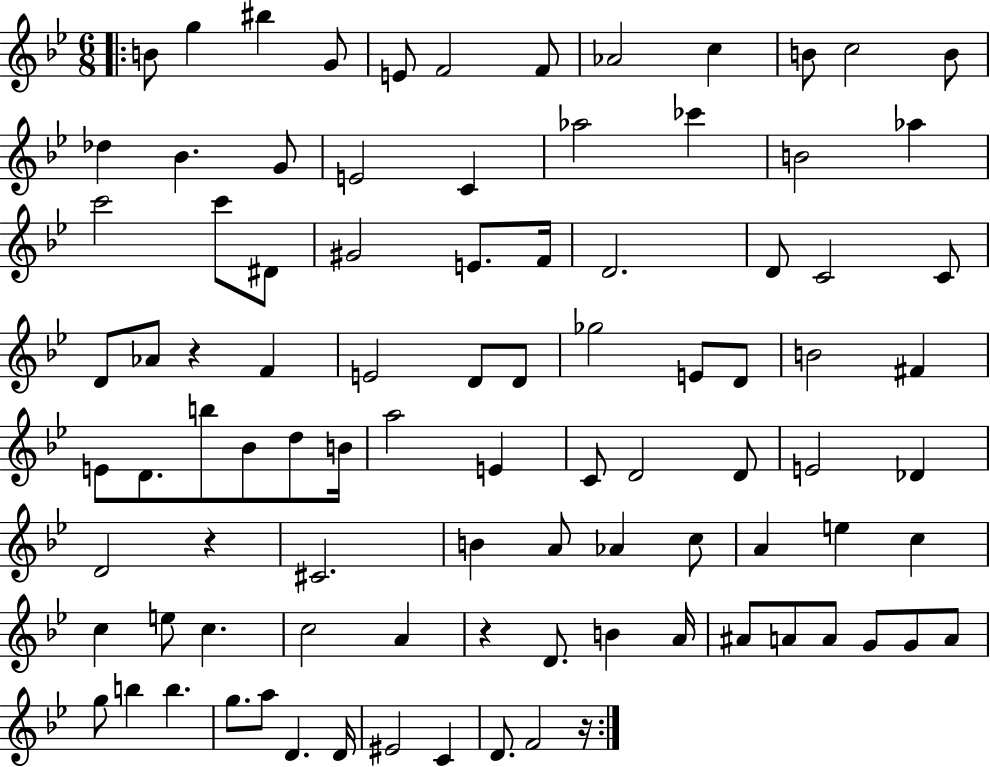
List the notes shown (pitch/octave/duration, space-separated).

B4/e G5/q B#5/q G4/e E4/e F4/h F4/e Ab4/h C5/q B4/e C5/h B4/e Db5/q Bb4/q. G4/e E4/h C4/q Ab5/h Cb6/q B4/h Ab5/q C6/h C6/e D#4/e G#4/h E4/e. F4/s D4/h. D4/e C4/h C4/e D4/e Ab4/e R/q F4/q E4/h D4/e D4/e Gb5/h E4/e D4/e B4/h F#4/q E4/e D4/e. B5/e Bb4/e D5/e B4/s A5/h E4/q C4/e D4/h D4/e E4/h Db4/q D4/h R/q C#4/h. B4/q A4/e Ab4/q C5/e A4/q E5/q C5/q C5/q E5/e C5/q. C5/h A4/q R/q D4/e. B4/q A4/s A#4/e A4/e A4/e G4/e G4/e A4/e G5/e B5/q B5/q. G5/e. A5/e D4/q. D4/s E#4/h C4/q D4/e. F4/h R/s